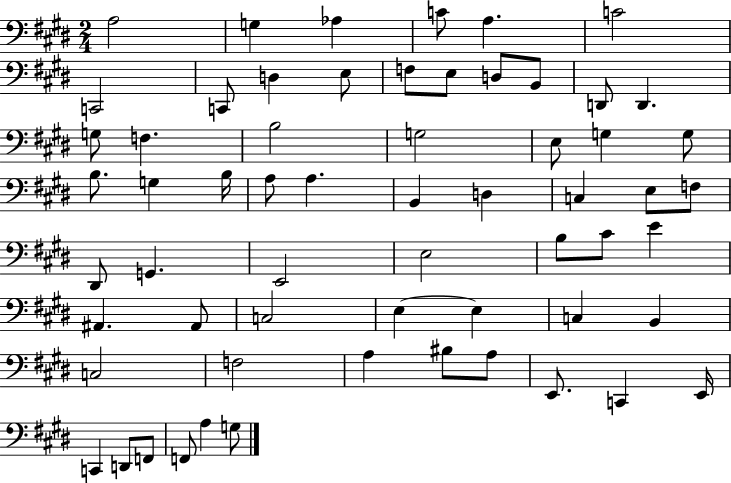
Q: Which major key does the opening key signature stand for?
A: E major